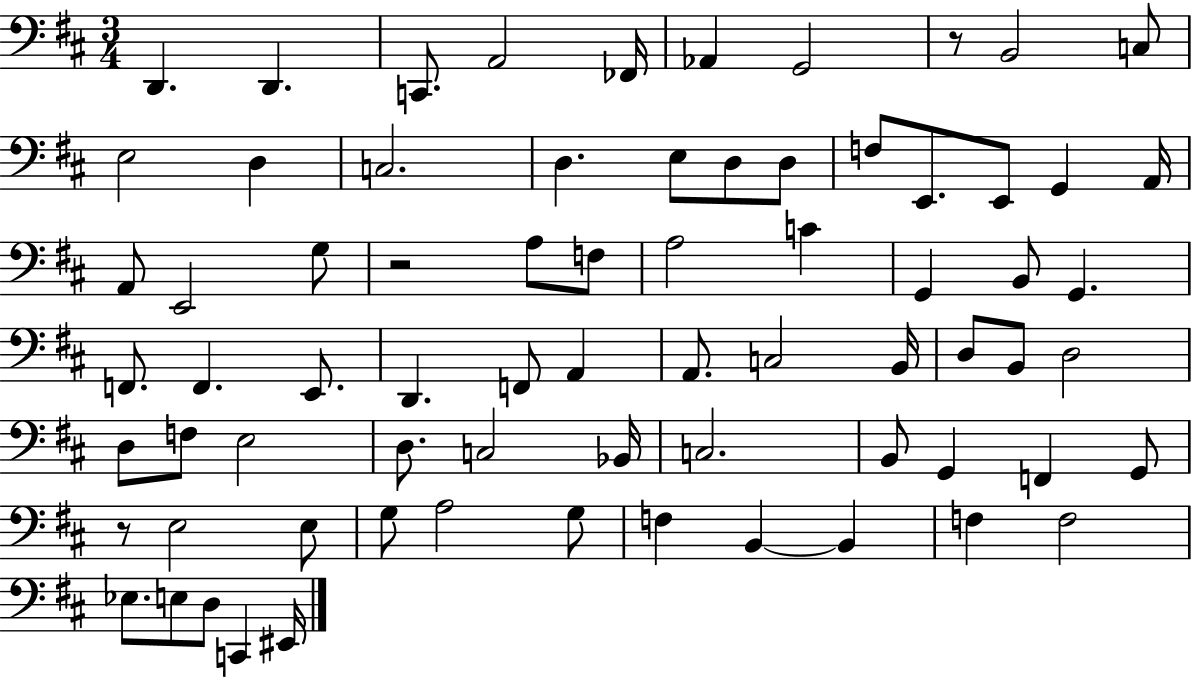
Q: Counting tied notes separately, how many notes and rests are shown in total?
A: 72